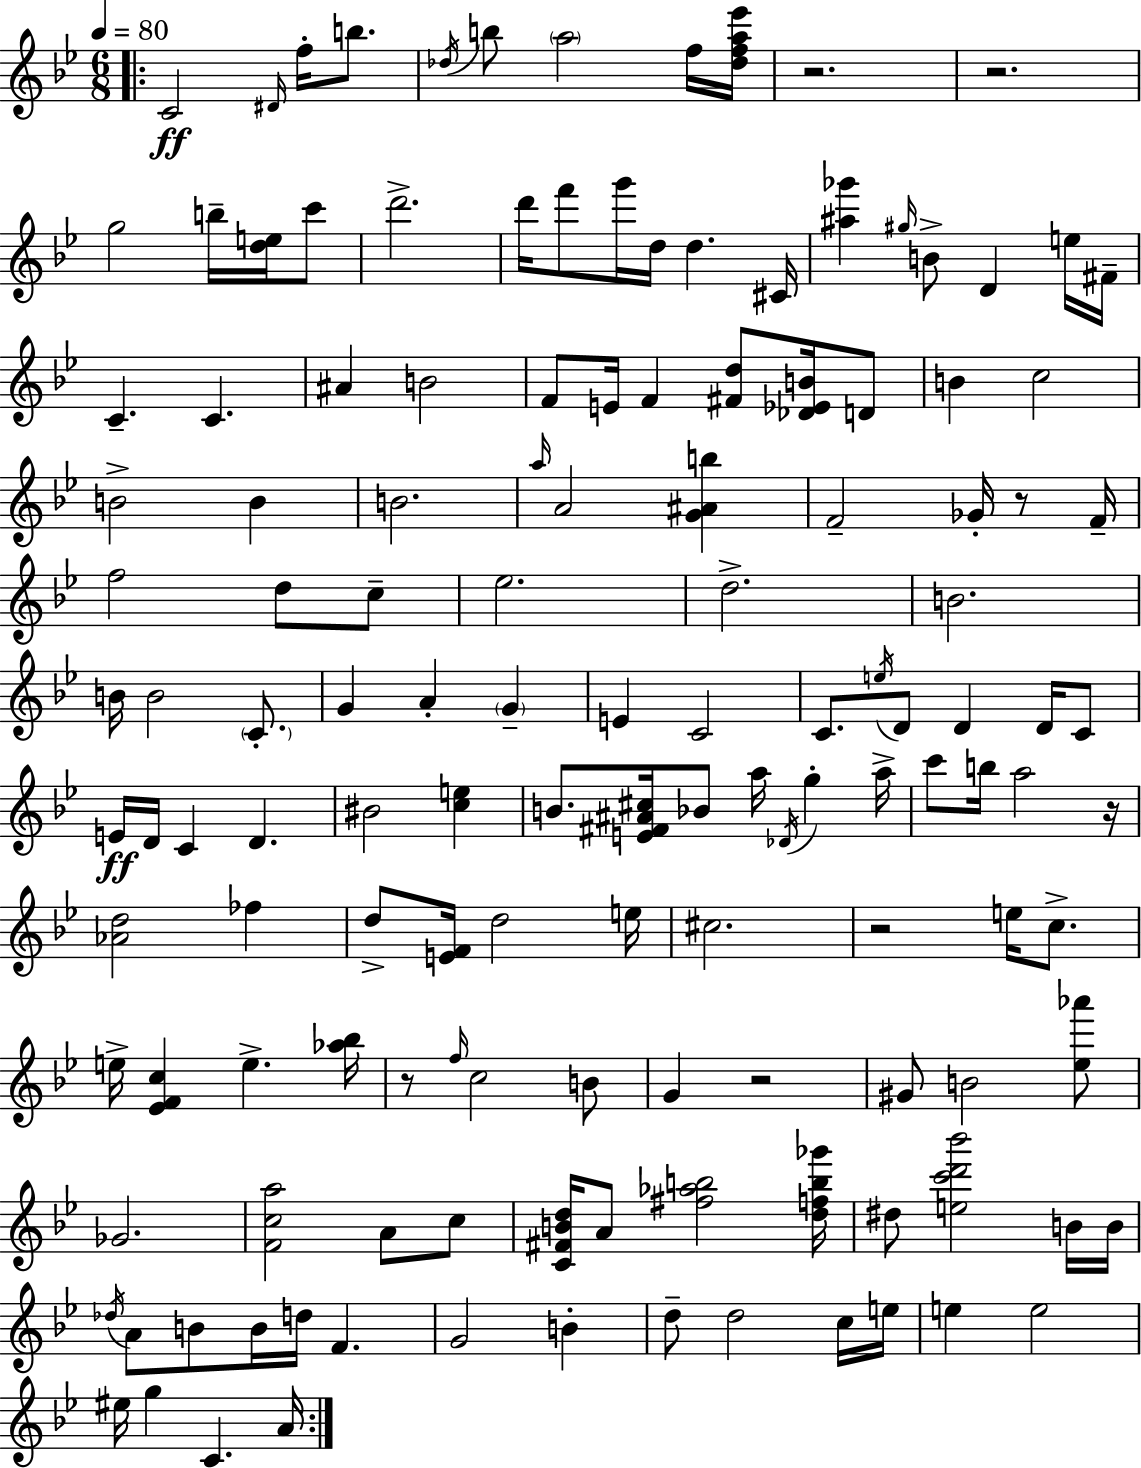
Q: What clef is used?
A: treble